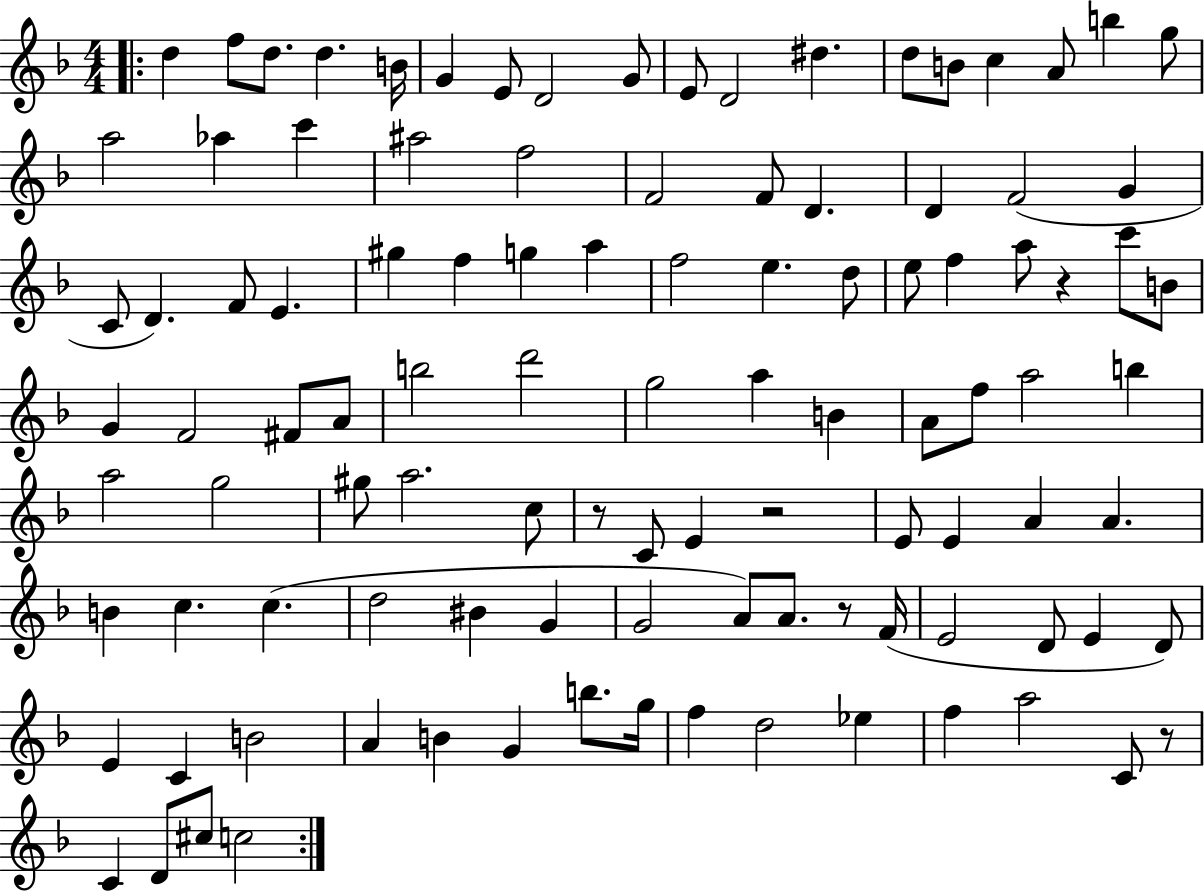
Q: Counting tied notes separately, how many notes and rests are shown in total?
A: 106